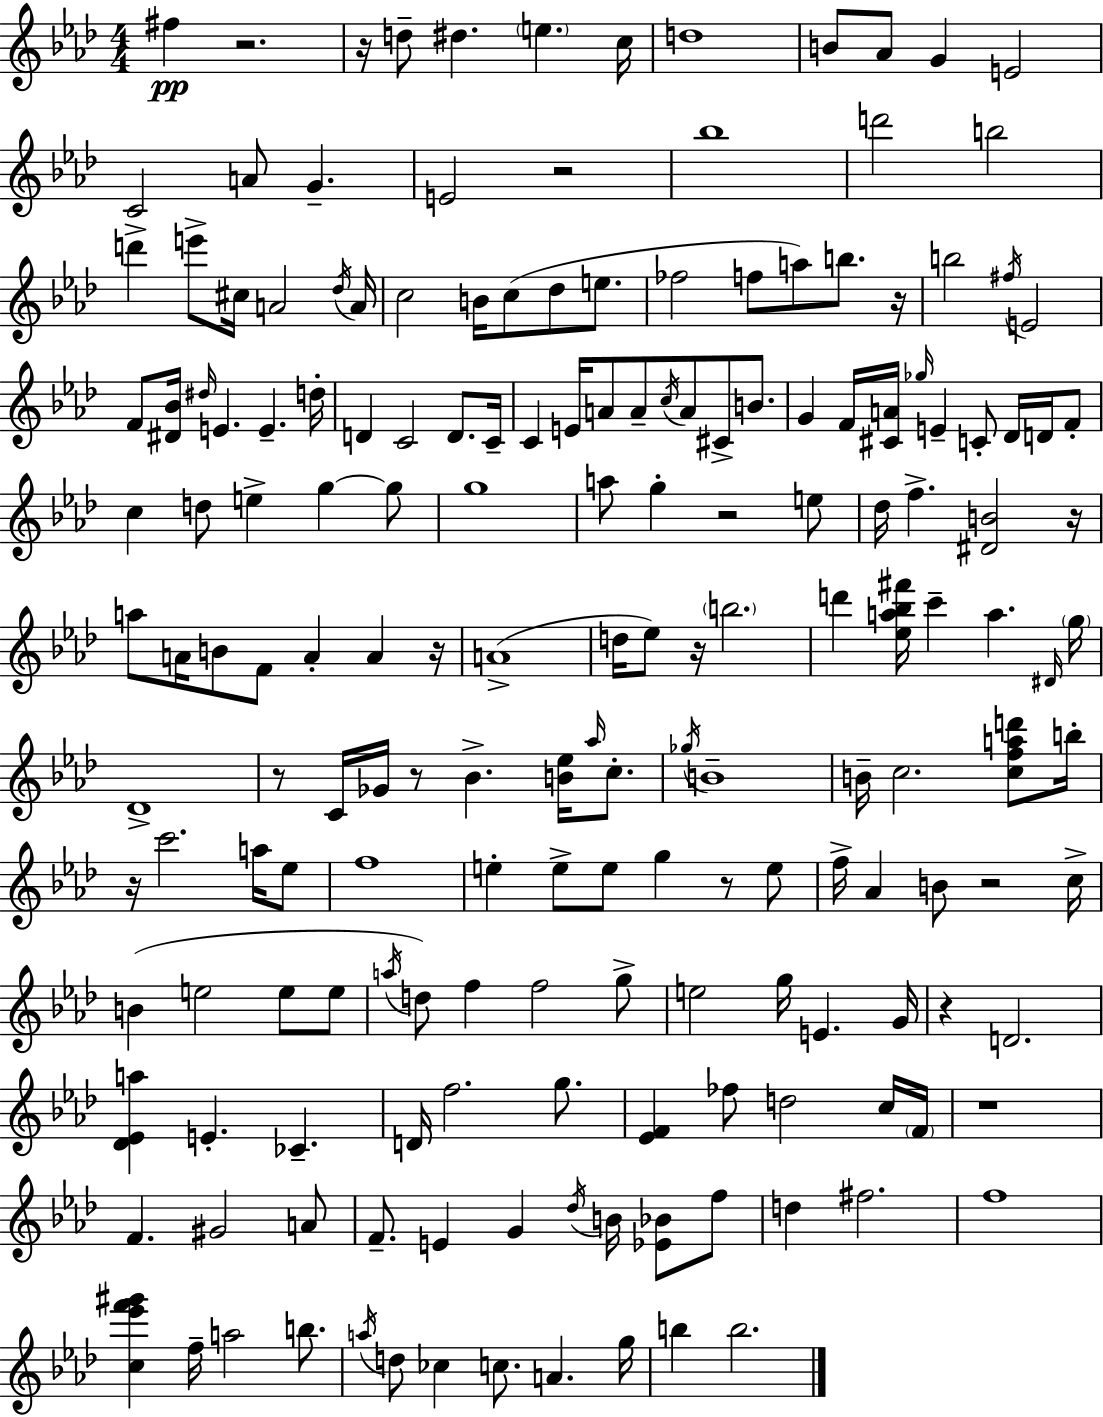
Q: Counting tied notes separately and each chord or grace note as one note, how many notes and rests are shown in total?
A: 181